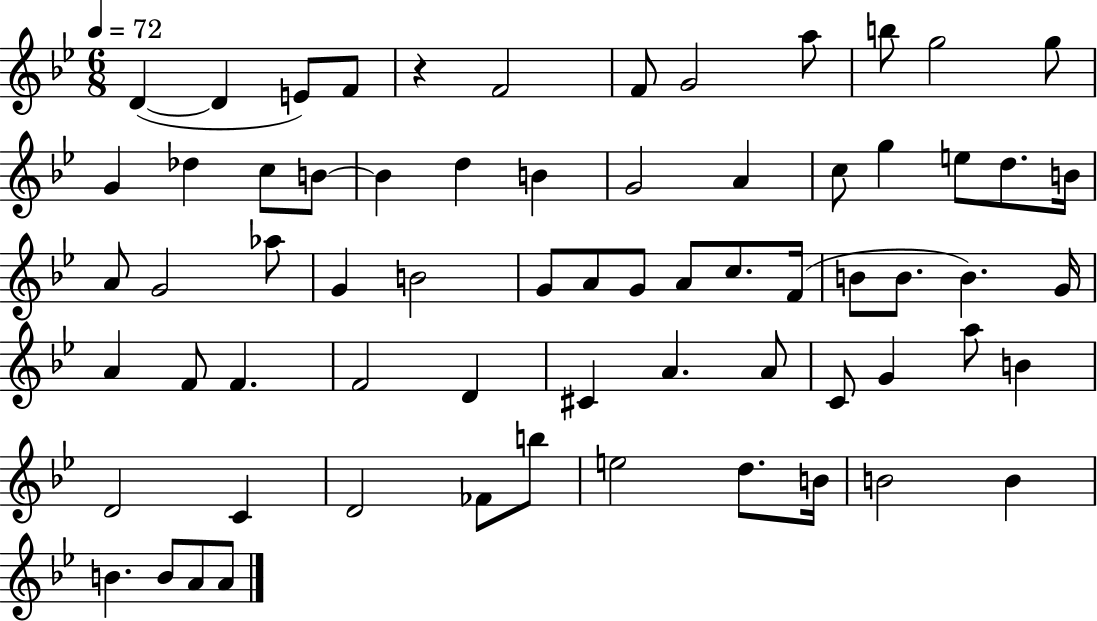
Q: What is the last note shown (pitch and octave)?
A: A4